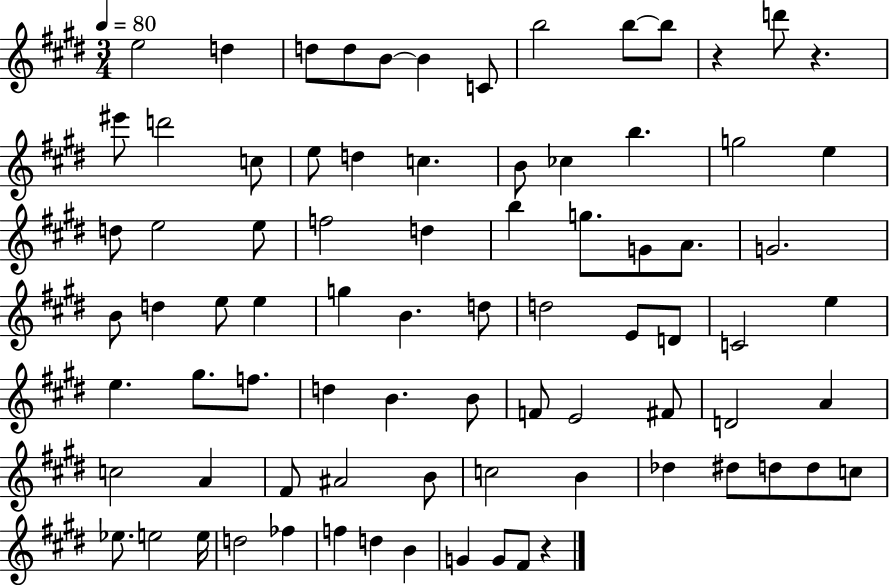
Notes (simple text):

E5/h D5/q D5/e D5/e B4/e B4/q C4/e B5/h B5/e B5/e R/q D6/e R/q. E#6/e D6/h C5/e E5/e D5/q C5/q. B4/e Cb5/q B5/q. G5/h E5/q D5/e E5/h E5/e F5/h D5/q B5/q G5/e. G4/e A4/e. G4/h. B4/e D5/q E5/e E5/q G5/q B4/q. D5/e D5/h E4/e D4/e C4/h E5/q E5/q. G#5/e. F5/e. D5/q B4/q. B4/e F4/e E4/h F#4/e D4/h A4/q C5/h A4/q F#4/e A#4/h B4/e C5/h B4/q Db5/q D#5/e D5/e D5/e C5/e Eb5/e. E5/h E5/s D5/h Fb5/q F5/q D5/q B4/q G4/q G4/e F#4/e R/q